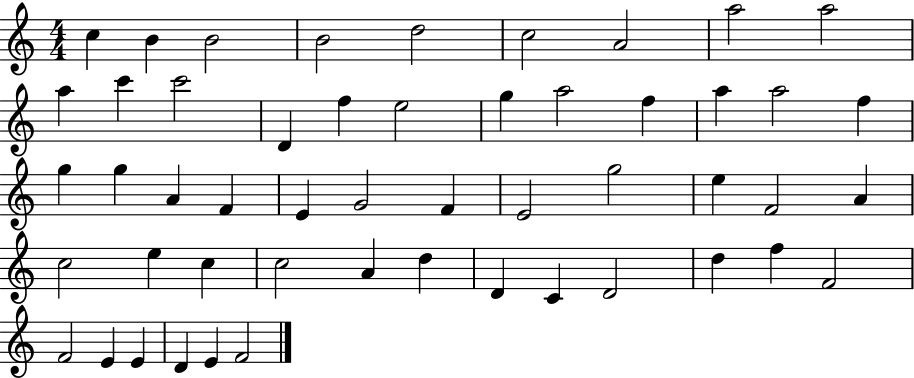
C5/q B4/q B4/h B4/h D5/h C5/h A4/h A5/h A5/h A5/q C6/q C6/h D4/q F5/q E5/h G5/q A5/h F5/q A5/q A5/h F5/q G5/q G5/q A4/q F4/q E4/q G4/h F4/q E4/h G5/h E5/q F4/h A4/q C5/h E5/q C5/q C5/h A4/q D5/q D4/q C4/q D4/h D5/q F5/q F4/h F4/h E4/q E4/q D4/q E4/q F4/h